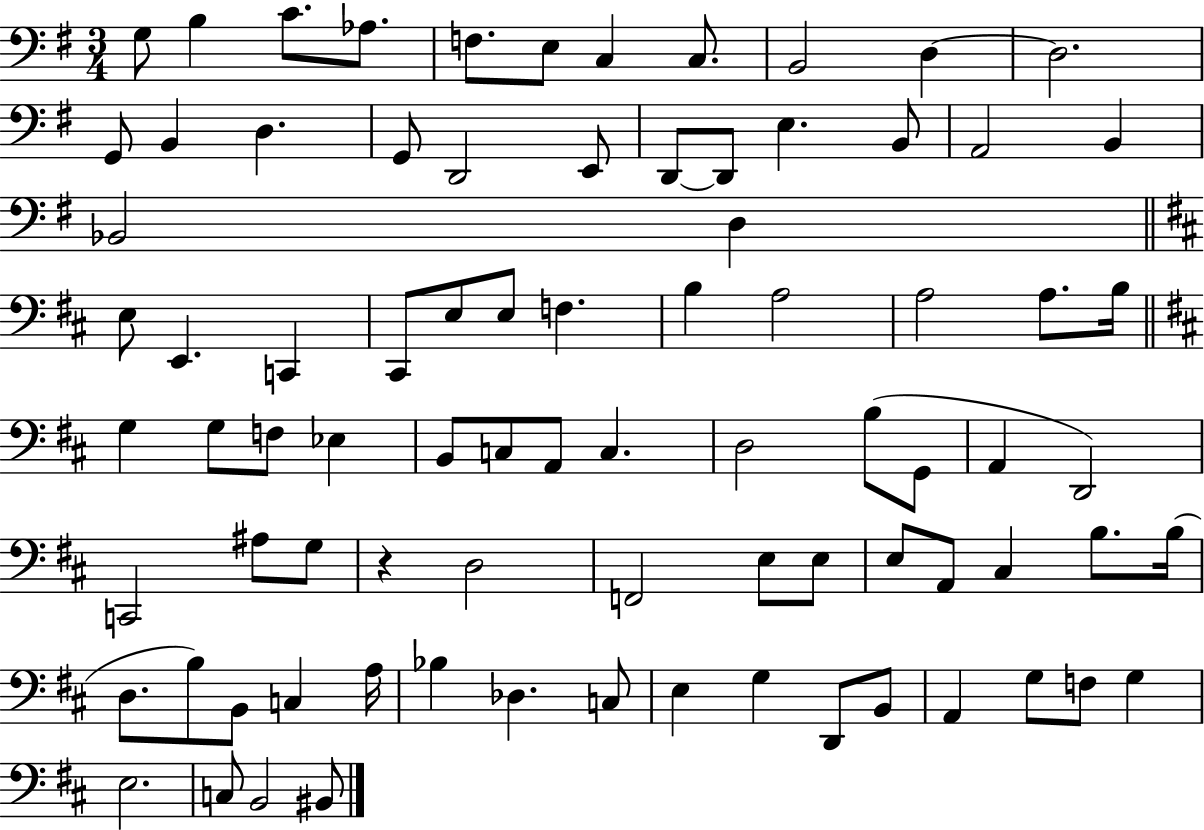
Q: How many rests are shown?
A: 1